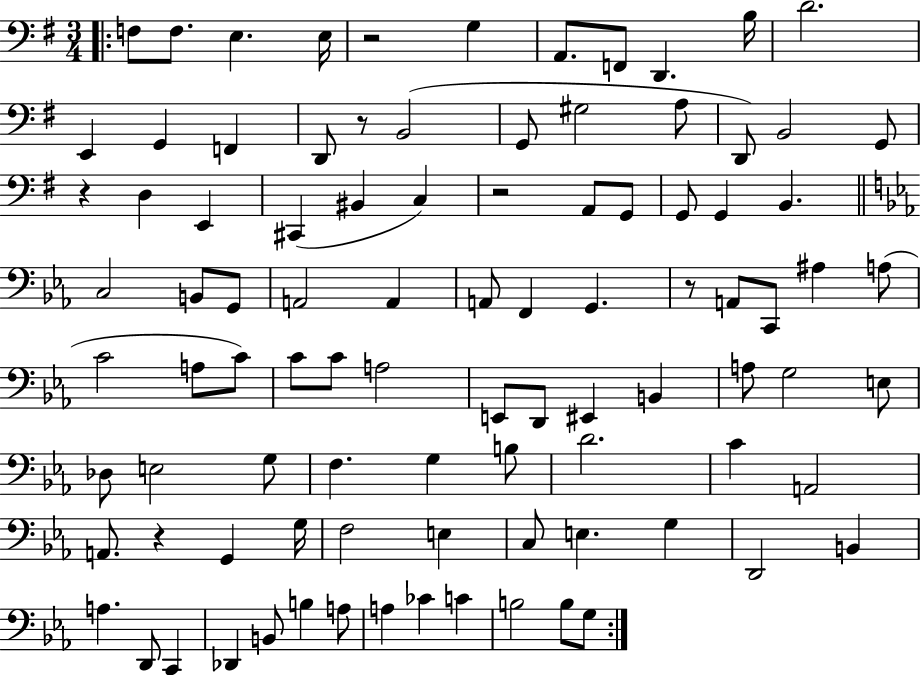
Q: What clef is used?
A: bass